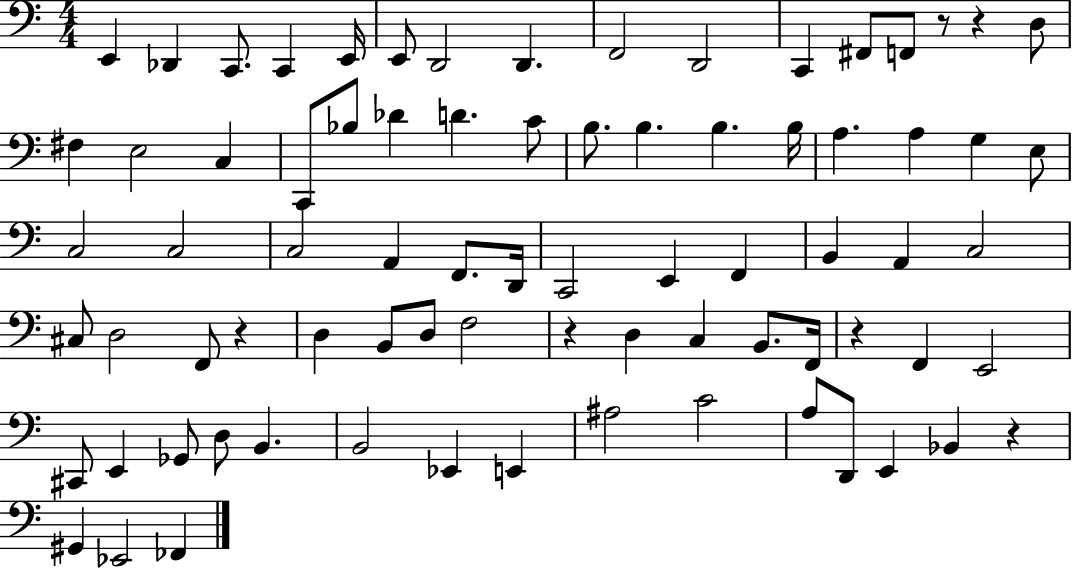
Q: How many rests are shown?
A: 6